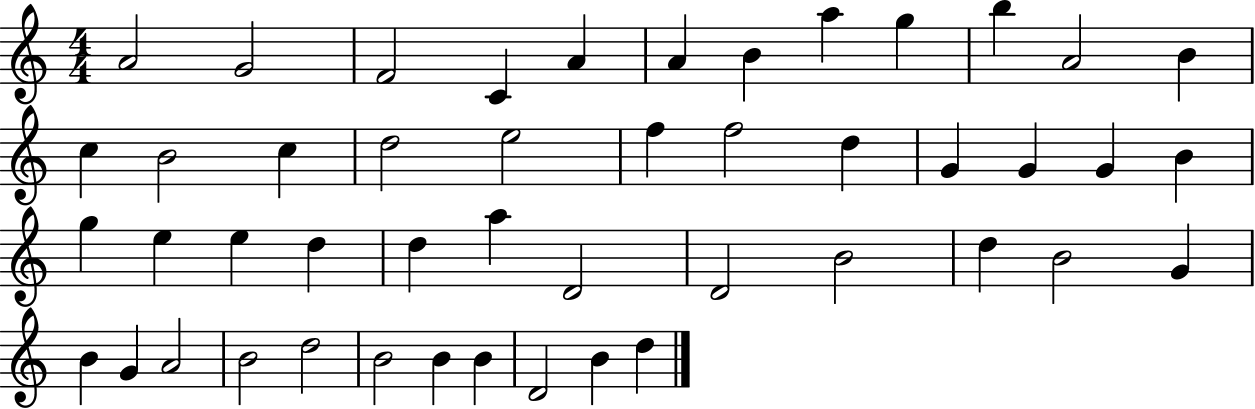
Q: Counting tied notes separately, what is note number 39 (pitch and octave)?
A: A4